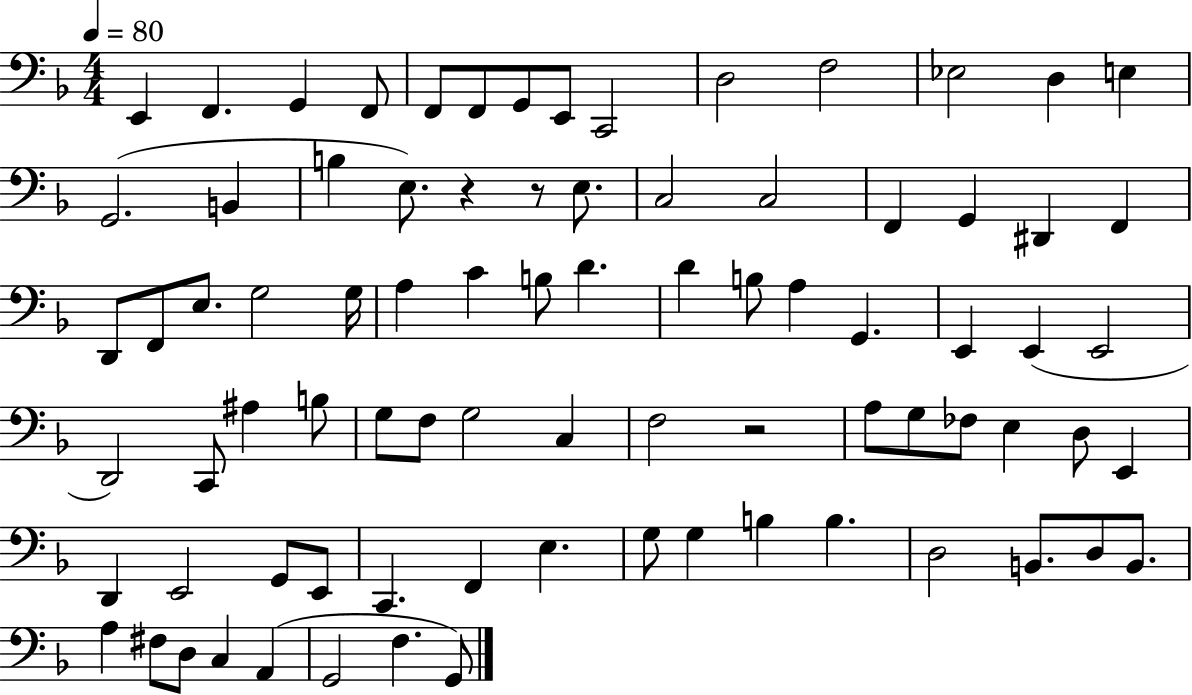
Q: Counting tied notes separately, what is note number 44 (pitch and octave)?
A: A#3